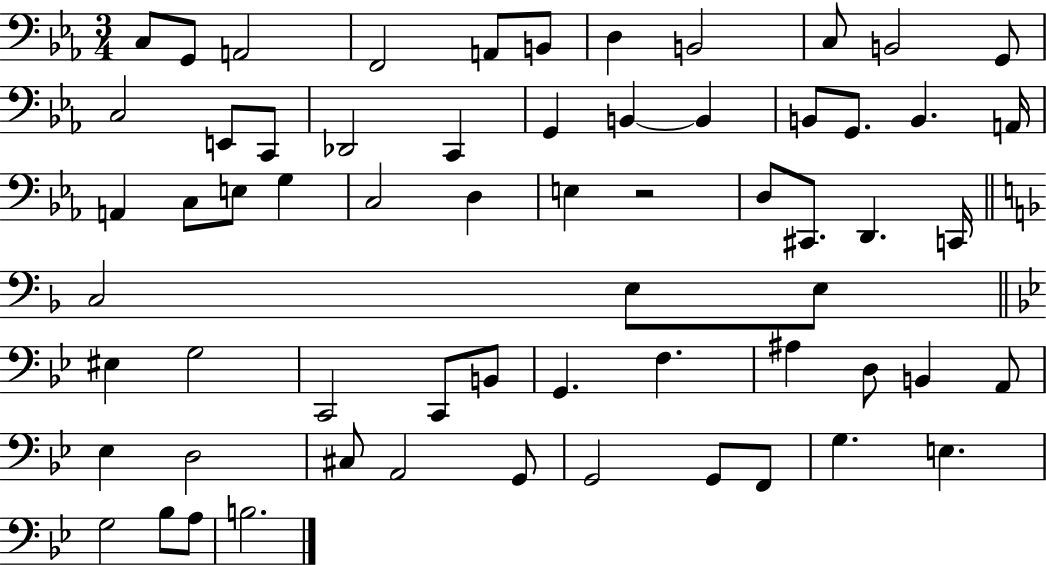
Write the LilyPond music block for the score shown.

{
  \clef bass
  \numericTimeSignature
  \time 3/4
  \key ees \major
  c8 g,8 a,2 | f,2 a,8 b,8 | d4 b,2 | c8 b,2 g,8 | \break c2 e,8 c,8 | des,2 c,4 | g,4 b,4~ b,4 | b,8 g,8. b,4. a,16 | \break a,4 c8 e8 g4 | c2 d4 | e4 r2 | d8 cis,8. d,4. c,16 | \break \bar "||" \break \key d \minor c2 e8 e8 | \bar "||" \break \key bes \major eis4 g2 | c,2 c,8 b,8 | g,4. f4. | ais4 d8 b,4 a,8 | \break ees4 d2 | cis8 a,2 g,8 | g,2 g,8 f,8 | g4. e4. | \break g2 bes8 a8 | b2. | \bar "|."
}